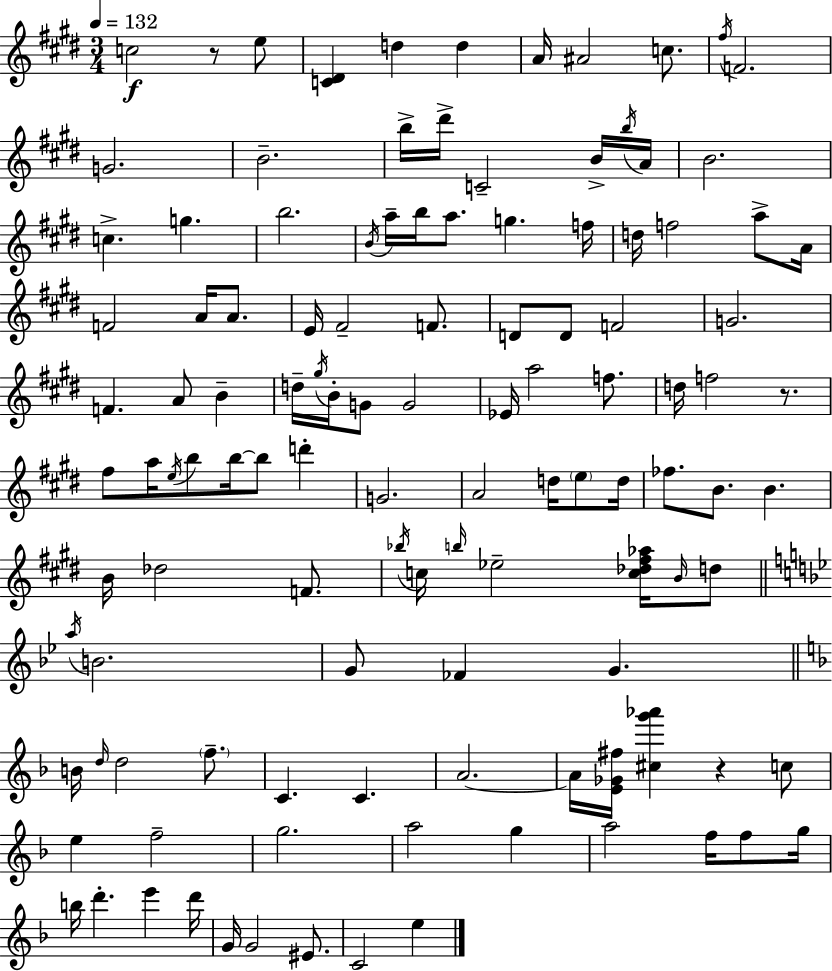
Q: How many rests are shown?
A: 3